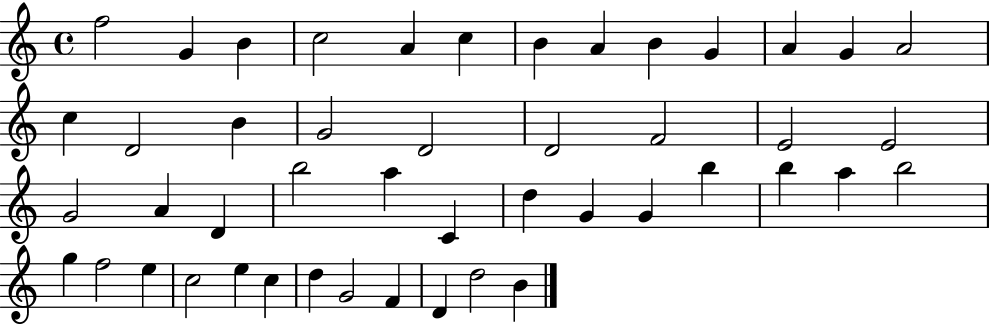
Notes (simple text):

F5/h G4/q B4/q C5/h A4/q C5/q B4/q A4/q B4/q G4/q A4/q G4/q A4/h C5/q D4/h B4/q G4/h D4/h D4/h F4/h E4/h E4/h G4/h A4/q D4/q B5/h A5/q C4/q D5/q G4/q G4/q B5/q B5/q A5/q B5/h G5/q F5/h E5/q C5/h E5/q C5/q D5/q G4/h F4/q D4/q D5/h B4/q